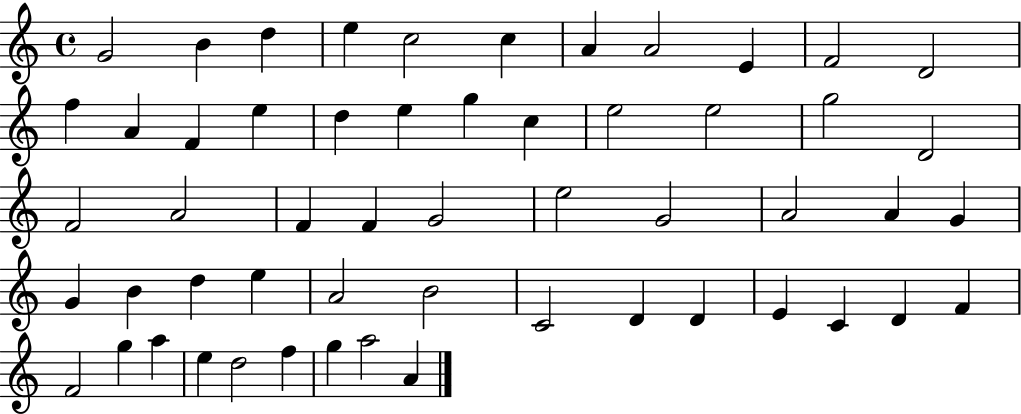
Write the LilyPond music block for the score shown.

{
  \clef treble
  \time 4/4
  \defaultTimeSignature
  \key c \major
  g'2 b'4 d''4 | e''4 c''2 c''4 | a'4 a'2 e'4 | f'2 d'2 | \break f''4 a'4 f'4 e''4 | d''4 e''4 g''4 c''4 | e''2 e''2 | g''2 d'2 | \break f'2 a'2 | f'4 f'4 g'2 | e''2 g'2 | a'2 a'4 g'4 | \break g'4 b'4 d''4 e''4 | a'2 b'2 | c'2 d'4 d'4 | e'4 c'4 d'4 f'4 | \break f'2 g''4 a''4 | e''4 d''2 f''4 | g''4 a''2 a'4 | \bar "|."
}